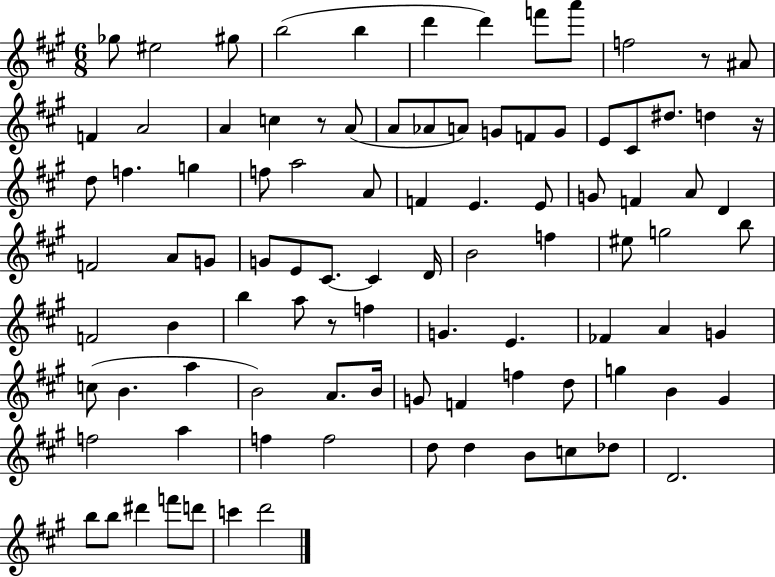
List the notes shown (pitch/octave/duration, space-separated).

Gb5/e E#5/h G#5/e B5/h B5/q D6/q D6/q F6/e A6/e F5/h R/e A#4/e F4/q A4/h A4/q C5/q R/e A4/e A4/e Ab4/e A4/e G4/e F4/e G4/e E4/e C#4/e D#5/e. D5/q R/s D5/e F5/q. G5/q F5/e A5/h A4/e F4/q E4/q. E4/e G4/e F4/q A4/e D4/q F4/h A4/e G4/e G4/e E4/e C#4/e. C#4/q D4/s B4/h F5/q E#5/e G5/h B5/e F4/h B4/q B5/q A5/e R/e F5/q G4/q. E4/q. Fb4/q A4/q G4/q C5/e B4/q. A5/q B4/h A4/e. B4/s G4/e F4/q F5/q D5/e G5/q B4/q G#4/q F5/h A5/q F5/q F5/h D5/e D5/q B4/e C5/e Db5/e D4/h. B5/e B5/e D#6/q F6/e D6/e C6/q D6/h